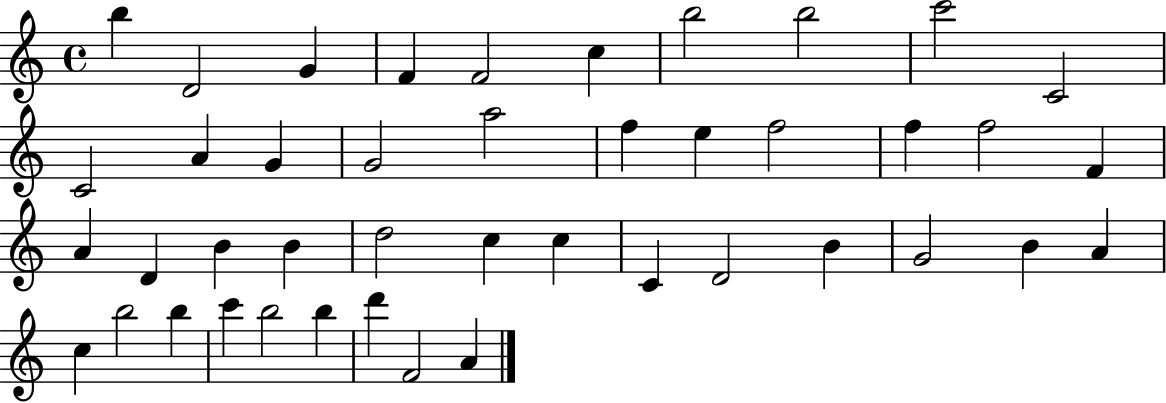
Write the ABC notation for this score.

X:1
T:
M:C
L:1/8
K:C
b2 D4 G2 | F2 F4 c2 | b4 b4 | c'4 C4 |
C4 A2 G2 | G4 a4 | f2 e2 f4 | f2 f4 F2 |
A2 D2 B2 B2 | d4 c2 c2 | C2 D4 B2 | G4 B2 A2 |
c2 b4 b2 | c'2 b4 b2 | d'2 F4 A2 |]